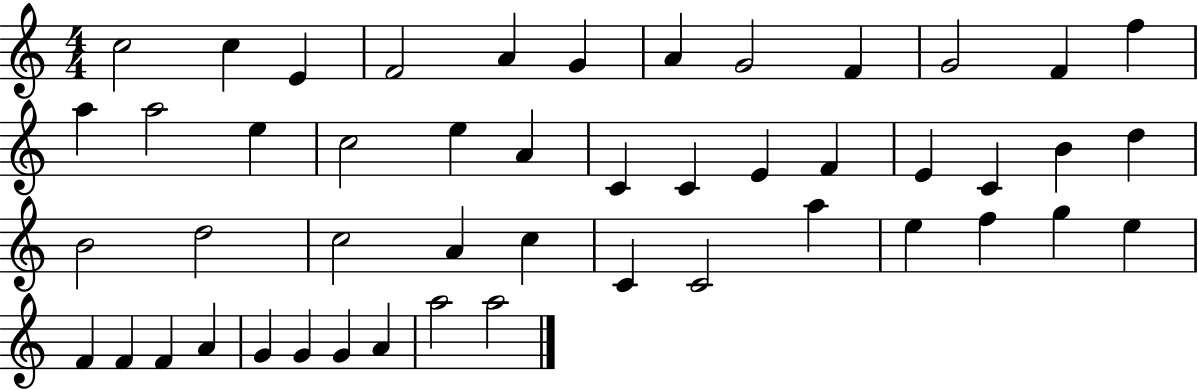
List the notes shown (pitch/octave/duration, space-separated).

C5/h C5/q E4/q F4/h A4/q G4/q A4/q G4/h F4/q G4/h F4/q F5/q A5/q A5/h E5/q C5/h E5/q A4/q C4/q C4/q E4/q F4/q E4/q C4/q B4/q D5/q B4/h D5/h C5/h A4/q C5/q C4/q C4/h A5/q E5/q F5/q G5/q E5/q F4/q F4/q F4/q A4/q G4/q G4/q G4/q A4/q A5/h A5/h